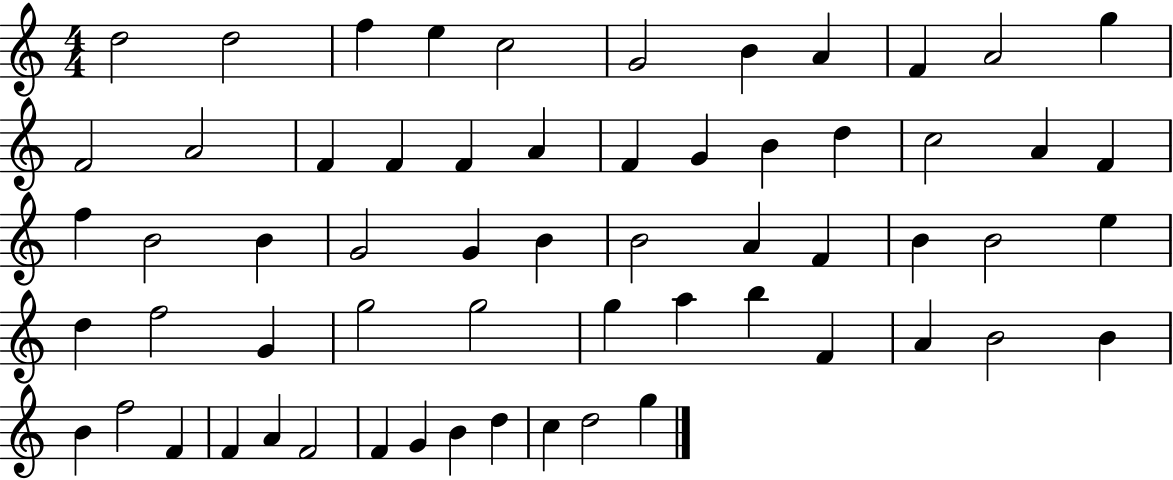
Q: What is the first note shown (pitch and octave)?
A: D5